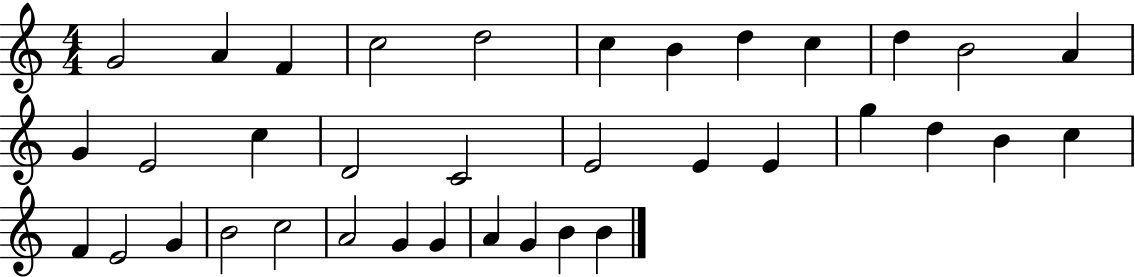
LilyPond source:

{
  \clef treble
  \numericTimeSignature
  \time 4/4
  \key c \major
  g'2 a'4 f'4 | c''2 d''2 | c''4 b'4 d''4 c''4 | d''4 b'2 a'4 | \break g'4 e'2 c''4 | d'2 c'2 | e'2 e'4 e'4 | g''4 d''4 b'4 c''4 | \break f'4 e'2 g'4 | b'2 c''2 | a'2 g'4 g'4 | a'4 g'4 b'4 b'4 | \break \bar "|."
}